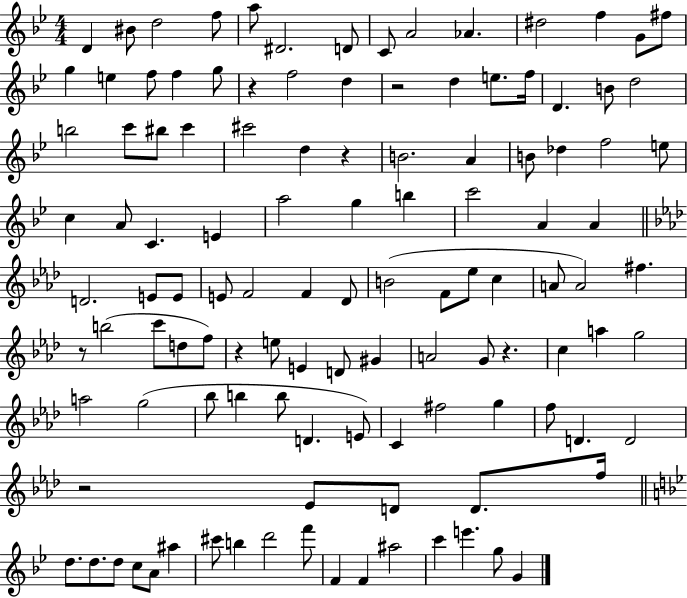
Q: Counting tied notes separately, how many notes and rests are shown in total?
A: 117